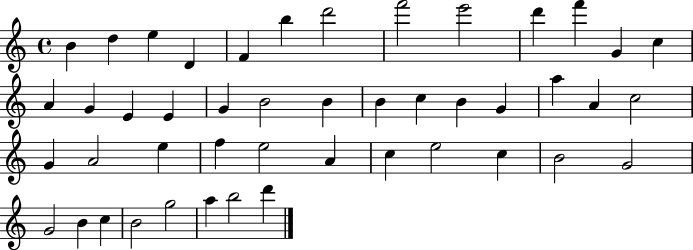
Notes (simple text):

B4/q D5/q E5/q D4/q F4/q B5/q D6/h F6/h E6/h D6/q F6/q G4/q C5/q A4/q G4/q E4/q E4/q G4/q B4/h B4/q B4/q C5/q B4/q G4/q A5/q A4/q C5/h G4/q A4/h E5/q F5/q E5/h A4/q C5/q E5/h C5/q B4/h G4/h G4/h B4/q C5/q B4/h G5/h A5/q B5/h D6/q